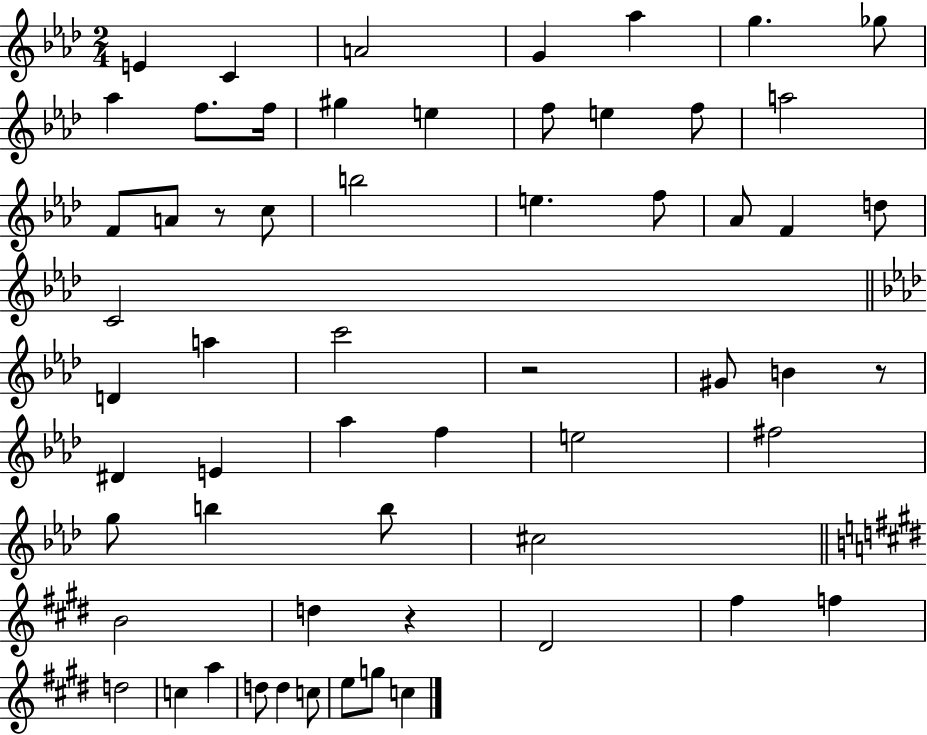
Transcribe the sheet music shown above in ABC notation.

X:1
T:
M:2/4
L:1/8
K:Ab
=E2 C2 | =A4 | G2 a2 | g3 _g |
a2 f3/2 f/2 | ^g2 =e2 | f =e2 f | =a4 |
F =A z c | =b4 | =e3 f | A F2 =d |
C4 ||
K:Ab
=D2 =a2 | c'4 | z4 | ^G =B2 z |
^D2 =E2 | a2 f2 | =e4 | ^f4 |
g =b2 =b | ^c4 ||
K:E
B4 | =d2 z2 | D4 | f2 =f2 |
=d4 | =c2 a2 | =d =d2 =c | e =g =c2 |]